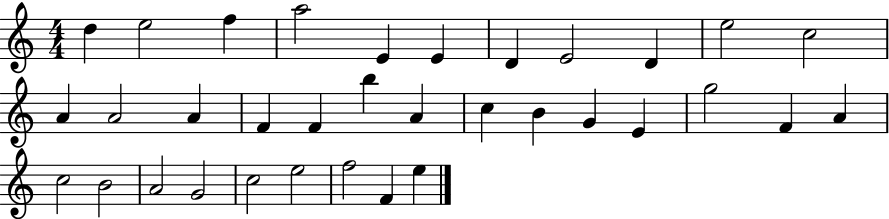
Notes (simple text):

D5/q E5/h F5/q A5/h E4/q E4/q D4/q E4/h D4/q E5/h C5/h A4/q A4/h A4/q F4/q F4/q B5/q A4/q C5/q B4/q G4/q E4/q G5/h F4/q A4/q C5/h B4/h A4/h G4/h C5/h E5/h F5/h F4/q E5/q